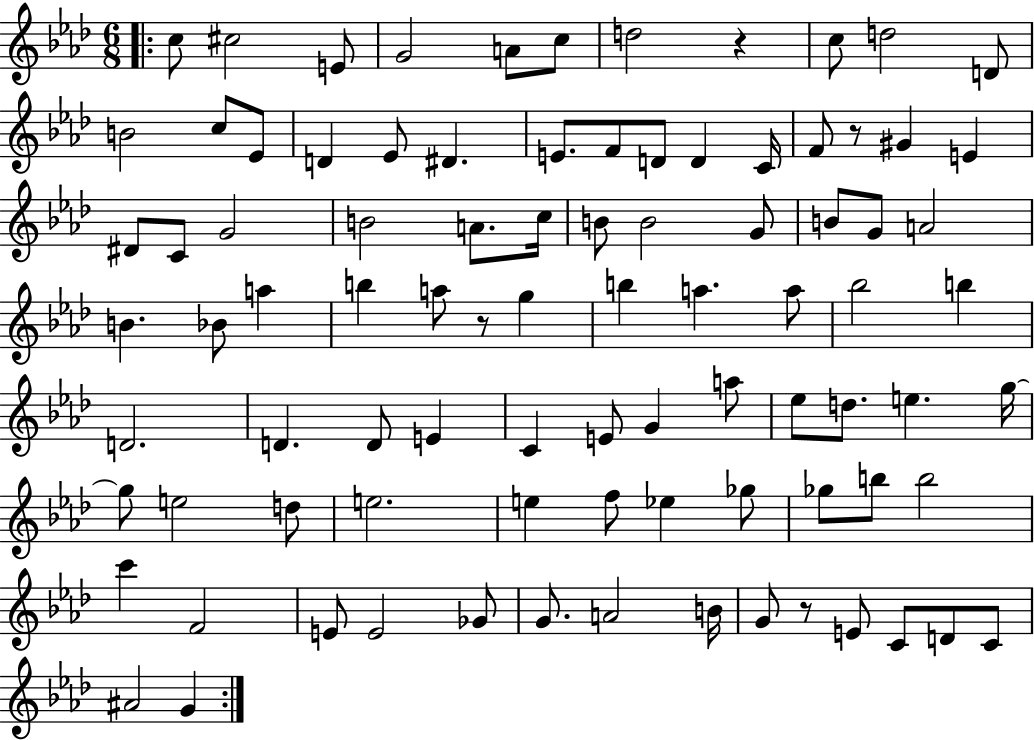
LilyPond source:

{
  \clef treble
  \numericTimeSignature
  \time 6/8
  \key aes \major
  \repeat volta 2 { \bar ".|:" c''8 cis''2 e'8 | g'2 a'8 c''8 | d''2 r4 | c''8 d''2 d'8 | \break b'2 c''8 ees'8 | d'4 ees'8 dis'4. | e'8. f'8 d'8 d'4 c'16 | f'8 r8 gis'4 e'4 | \break dis'8 c'8 g'2 | b'2 a'8. c''16 | b'8 b'2 g'8 | b'8 g'8 a'2 | \break b'4. bes'8 a''4 | b''4 a''8 r8 g''4 | b''4 a''4. a''8 | bes''2 b''4 | \break d'2. | d'4. d'8 e'4 | c'4 e'8 g'4 a''8 | ees''8 d''8. e''4. g''16~ | \break g''8 e''2 d''8 | e''2. | e''4 f''8 ees''4 ges''8 | ges''8 b''8 b''2 | \break c'''4 f'2 | e'8 e'2 ges'8 | g'8. a'2 b'16 | g'8 r8 e'8 c'8 d'8 c'8 | \break ais'2 g'4 | }
}